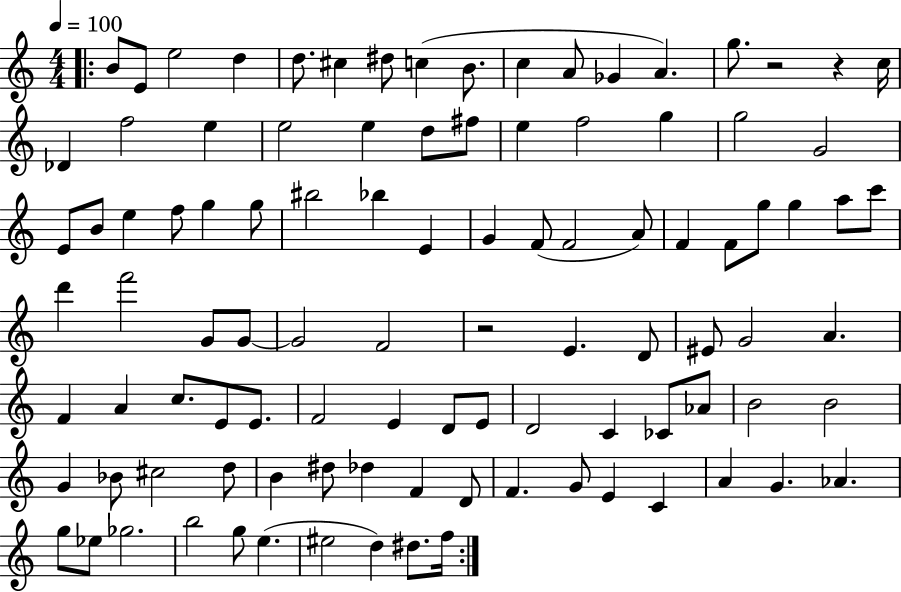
B4/e E4/e E5/h D5/q D5/e. C#5/q D#5/e C5/q B4/e. C5/q A4/e Gb4/q A4/q. G5/e. R/h R/q C5/s Db4/q F5/h E5/q E5/h E5/q D5/e F#5/e E5/q F5/h G5/q G5/h G4/h E4/e B4/e E5/q F5/e G5/q G5/e B#5/h Bb5/q E4/q G4/q F4/e F4/h A4/e F4/q F4/e G5/e G5/q A5/e C6/e D6/q F6/h G4/e G4/e G4/h F4/h R/h E4/q. D4/e E#4/e G4/h A4/q. F4/q A4/q C5/e. E4/e E4/e. F4/h E4/q D4/e E4/e D4/h C4/q Cb4/e Ab4/e B4/h B4/h G4/q Bb4/e C#5/h D5/e B4/q D#5/e Db5/q F4/q D4/e F4/q. G4/e E4/q C4/q A4/q G4/q. Ab4/q. G5/e Eb5/e Gb5/h. B5/h G5/e E5/q. E#5/h D5/q D#5/e. F5/s